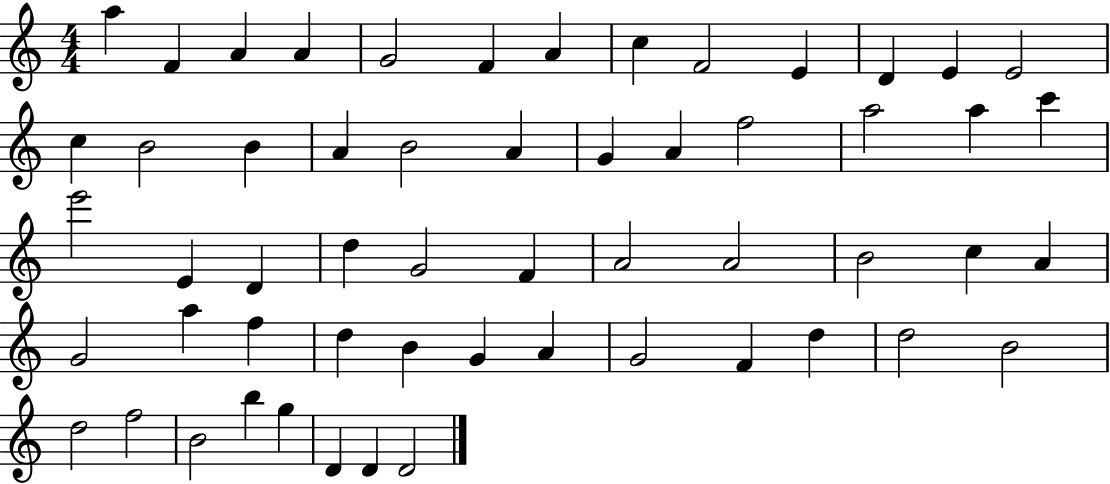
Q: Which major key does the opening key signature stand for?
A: C major